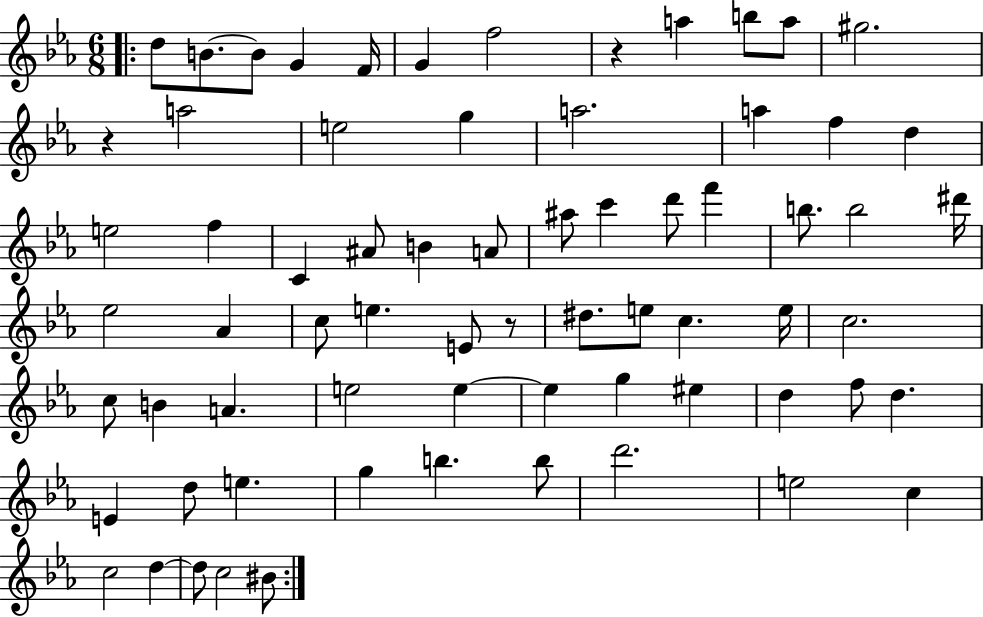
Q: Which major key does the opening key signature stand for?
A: Eb major